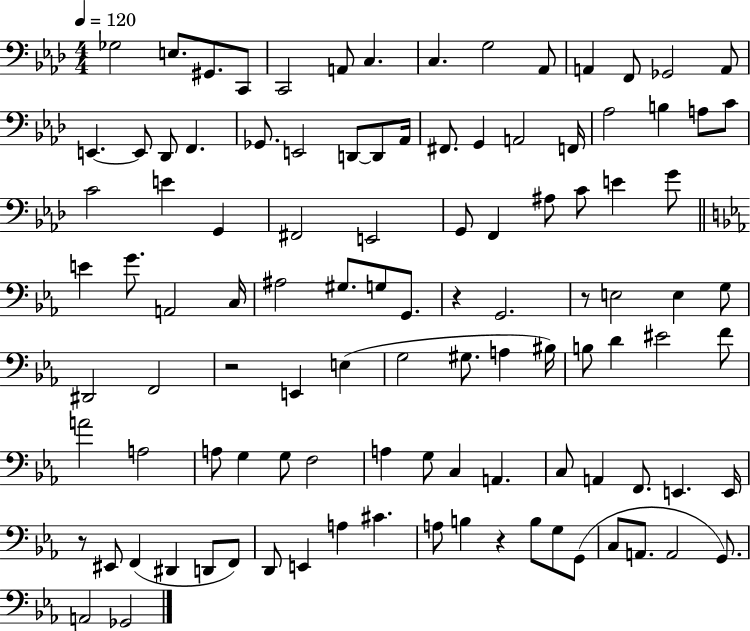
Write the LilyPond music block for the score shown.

{
  \clef bass
  \numericTimeSignature
  \time 4/4
  \key aes \major
  \tempo 4 = 120
  ges2 e8. gis,8. c,8 | c,2 a,8 c4. | c4. g2 aes,8 | a,4 f,8 ges,2 a,8 | \break e,4.~ e,8 des,8 f,4. | ges,8. e,2 d,8~ d,8 aes,16 | fis,8. g,4 a,2 f,16 | aes2 b4 a8 c'8 | \break c'2 e'4 g,4 | fis,2 e,2 | g,8 f,4 ais8 c'8 e'4 g'8 | \bar "||" \break \key ees \major e'4 g'8. a,2 c16 | ais2 gis8. g8 g,8. | r4 g,2. | r8 e2 e4 g8 | \break dis,2 f,2 | r2 e,4 e4( | g2 gis8. a4 bis16) | b8 d'4 eis'2 f'8 | \break a'2 a2 | a8 g4 g8 f2 | a4 g8 c4 a,4. | c8 a,4 f,8. e,4. e,16 | \break r8 eis,8 f,4( dis,4 d,8 f,8) | d,8 e,4 a4 cis'4. | a8 b4 r4 b8 g8 g,8( | c8 a,8. a,2 g,8.) | \break a,2 ges,2 | \bar "|."
}